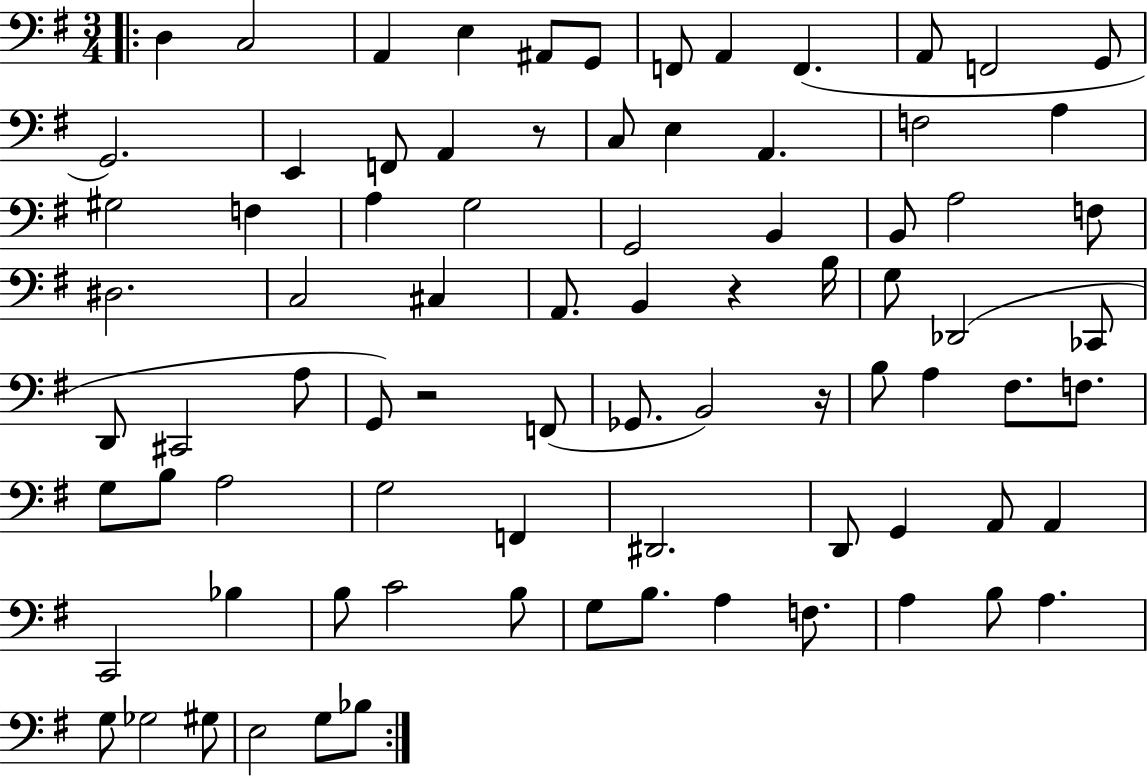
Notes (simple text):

D3/q C3/h A2/q E3/q A#2/e G2/e F2/e A2/q F2/q. A2/e F2/h G2/e G2/h. E2/q F2/e A2/q R/e C3/e E3/q A2/q. F3/h A3/q G#3/h F3/q A3/q G3/h G2/h B2/q B2/e A3/h F3/e D#3/h. C3/h C#3/q A2/e. B2/q R/q B3/s G3/e Db2/h Cb2/e D2/e C#2/h A3/e G2/e R/h F2/e Gb2/e. B2/h R/s B3/e A3/q F#3/e. F3/e. G3/e B3/e A3/h G3/h F2/q D#2/h. D2/e G2/q A2/e A2/q C2/h Bb3/q B3/e C4/h B3/e G3/e B3/e. A3/q F3/e. A3/q B3/e A3/q. G3/e Gb3/h G#3/e E3/h G3/e Bb3/e